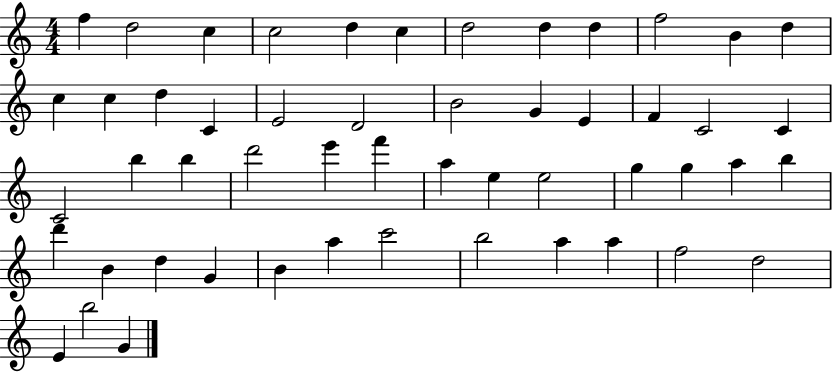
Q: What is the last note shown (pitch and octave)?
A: G4